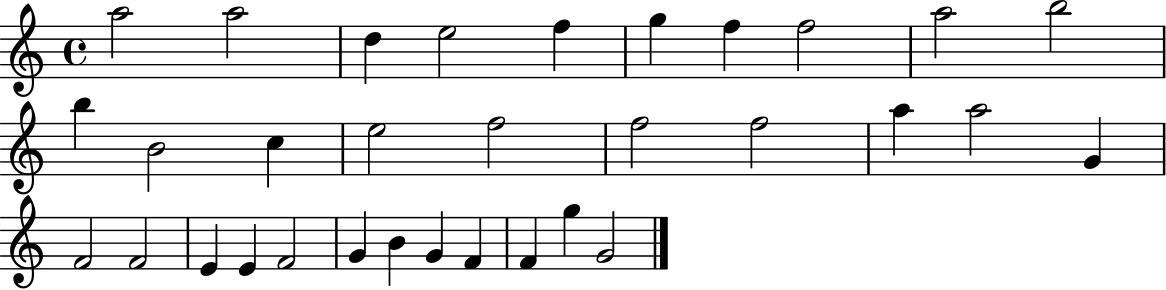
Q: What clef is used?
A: treble